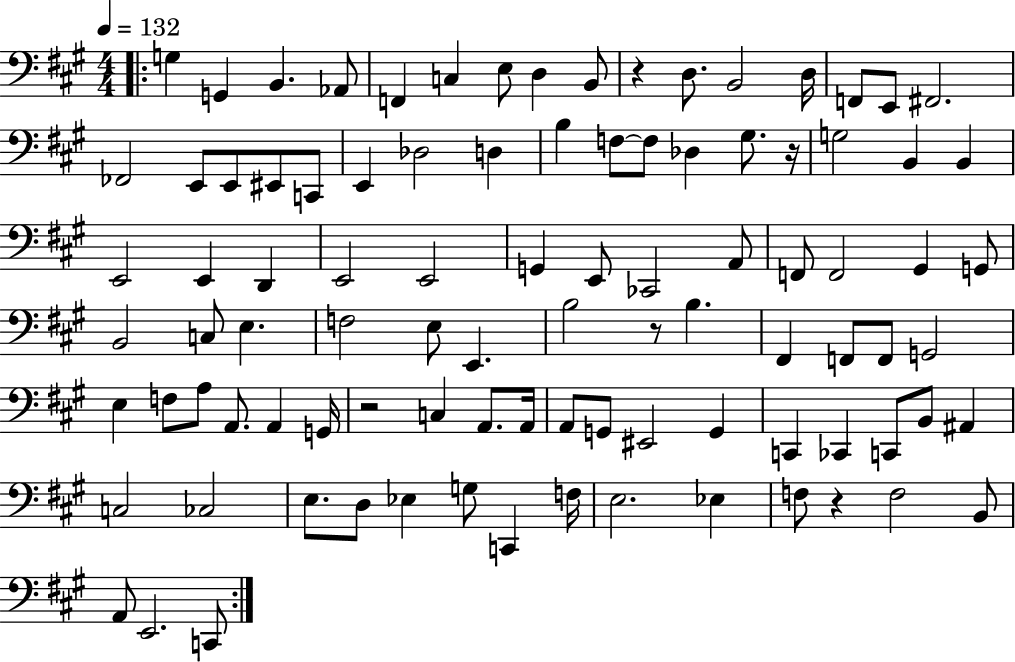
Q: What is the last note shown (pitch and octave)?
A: C2